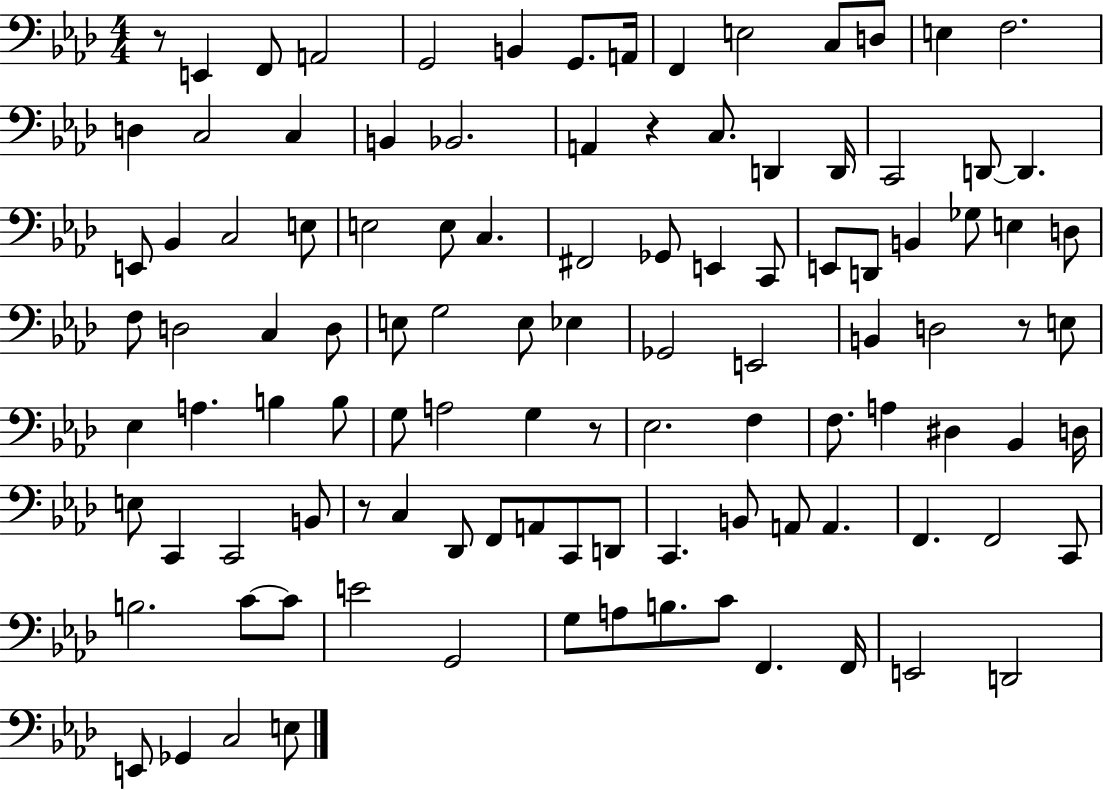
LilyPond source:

{
  \clef bass
  \numericTimeSignature
  \time 4/4
  \key aes \major
  r8 e,4 f,8 a,2 | g,2 b,4 g,8. a,16 | f,4 e2 c8 d8 | e4 f2. | \break d4 c2 c4 | b,4 bes,2. | a,4 r4 c8. d,4 d,16 | c,2 d,8~ d,4. | \break e,8 bes,4 c2 e8 | e2 e8 c4. | fis,2 ges,8 e,4 c,8 | e,8 d,8 b,4 ges8 e4 d8 | \break f8 d2 c4 d8 | e8 g2 e8 ees4 | ges,2 e,2 | b,4 d2 r8 e8 | \break ees4 a4. b4 b8 | g8 a2 g4 r8 | ees2. f4 | f8. a4 dis4 bes,4 d16 | \break e8 c,4 c,2 b,8 | r8 c4 des,8 f,8 a,8 c,8 d,8 | c,4. b,8 a,8 a,4. | f,4. f,2 c,8 | \break b2. c'8~ c'8 | e'2 g,2 | g8 a8 b8. c'8 f,4. f,16 | e,2 d,2 | \break e,8 ges,4 c2 e8 | \bar "|."
}